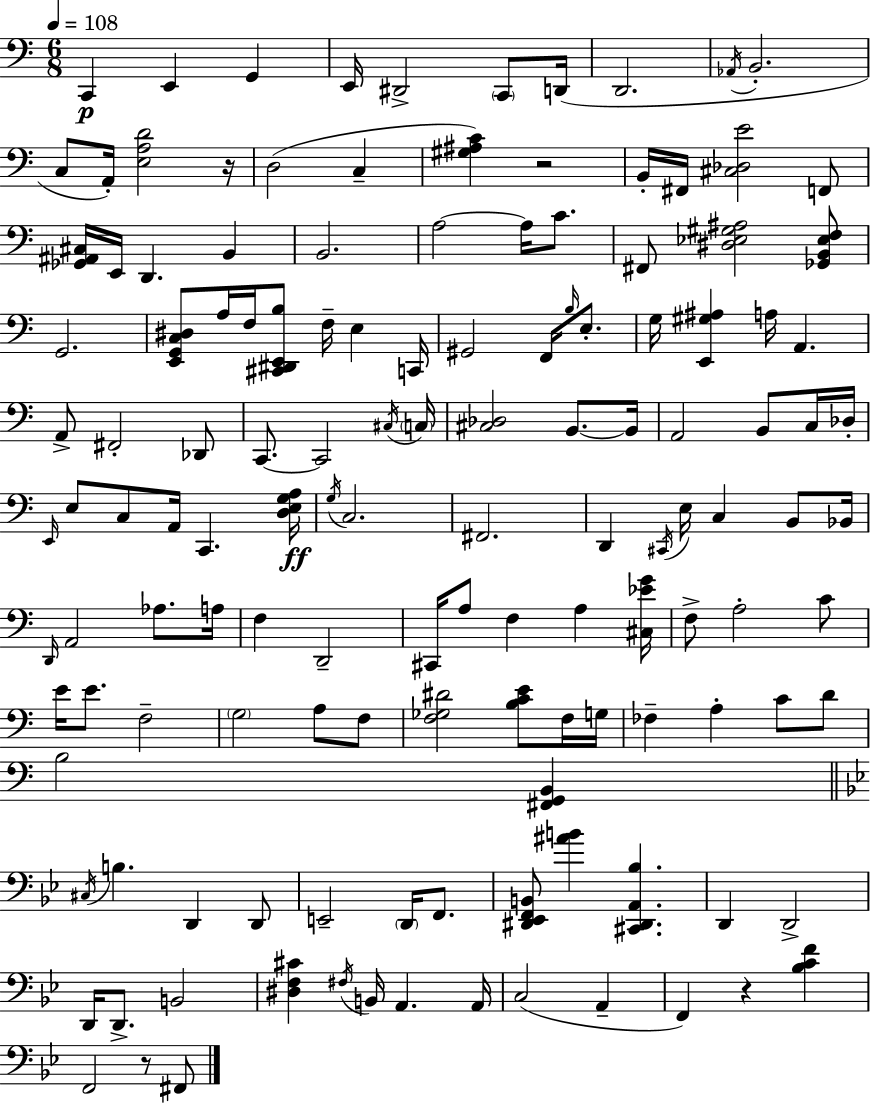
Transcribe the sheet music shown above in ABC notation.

X:1
T:
M:6/8
L:1/8
Q:1/4=108
K:C clef=bass
!p!C,,2 E,,2 G,,2 | E,,/2 !accent!^D,,4 C,, (=D,,/2 | D,,6 | {/_A,,/2} .B,,6 |
C, .A,,/2) [E,A,D]4 z/2 | (D,4 !tenuto!C,2 | [^G,^A,C]2) z4 | .B,,/2 ^F,,/2 [^C,_D,E]4 =F,, |
[_G,,^A,,^C,]/2 E,,/2 D,,3 B,,2 | B,,6 | A,4- A,/2 C3/2 | ^F,, [^D,_E,^G,^A,]4 [_G,,B,,_E,=F,] |
G,,6 | [E,,G,,C,^D,] A,/2 F,/2 [^C,,^D,,E,,B,] !tenuto!F,/2 E,2 =C,,/2 | ^G,,4 F,,/2 {B,/2} .E,3/2 | G,/2 [E,,^G,^A,]2 =A,/2 =A,,3 |
!accent!A,, .^F,,4 _D,, | C,,3/2- C,,4 {/^C,/2} =C,/2 | [^C,_D,]4 B,,3/2- B,,/2 | A,,4 B,, C,/2 ._D,/2 |
{E,,/2} E, C, A,,/2 C,,3 !ff![D,E,G,A,]/2 | {/G,/2} C,6 | ^F,,6 | D,,2 {/^C,,/2} E,/2 =C,2 B,, _B,,/2 |
{D,,/2} A,,4 _A,3/2 =A,/2 | F,2 !tenuto!D,,4 | ^C,,/2 A, F,2 A,2 [^C,_EG]/2 | !accent!F, .A,4 C |
E/2 E3/2 !tenuto!F,4 | G,4 A, F, | [F,_G,^D]4 [B,CE] F,/2 =G,/2 | !tenuto!_F,2 .A,2 C D |
B,4 [^F,,G,,B,,]2 ||
K:Bb clef=bass
{/^C,/2} =B,3 D,,2 D,, | !tenuto!=E,,4 D,,/2 F,,3/2 | [^D,,E,,F,,=B,,] [^A=B]2 [^C,,^D,,=A,,_B,]3 | D,,2 !accent!D,,4 |
D,,/2 !accent!D,,3/2 =B,,4 | [^D,F,^C]2 {/^F,/2} =B,,/2 A,,3 A,,/2 | (C,4 !tenuto!A,,2 | F,,2) z2 [B,CF]2 |
F,,4 z ^F,, |]